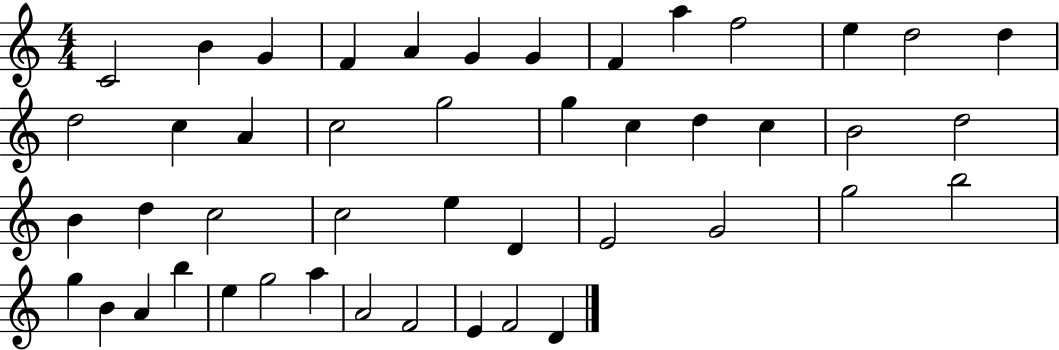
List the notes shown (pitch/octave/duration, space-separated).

C4/h B4/q G4/q F4/q A4/q G4/q G4/q F4/q A5/q F5/h E5/q D5/h D5/q D5/h C5/q A4/q C5/h G5/h G5/q C5/q D5/q C5/q B4/h D5/h B4/q D5/q C5/h C5/h E5/q D4/q E4/h G4/h G5/h B5/h G5/q B4/q A4/q B5/q E5/q G5/h A5/q A4/h F4/h E4/q F4/h D4/q